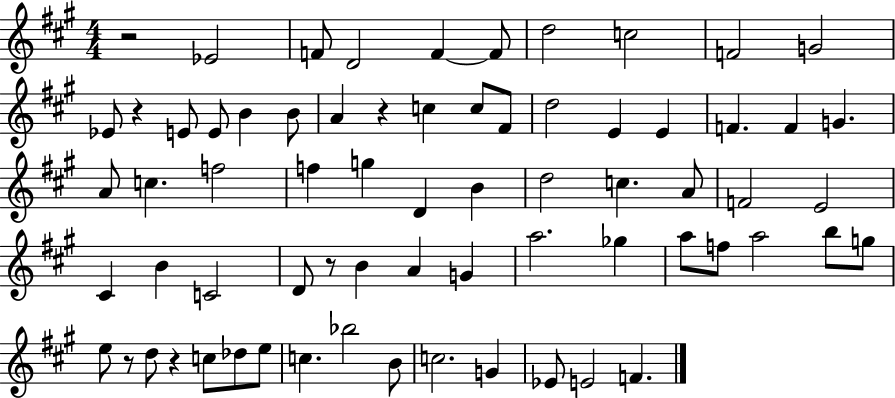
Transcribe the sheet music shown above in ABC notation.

X:1
T:
M:4/4
L:1/8
K:A
z4 _E4 | =F D4 =F2- =F | d4 =c4 | =F4 =G4 |
_E z2 =E =E B2 B | A2 z2 =c2 =c F | d4 E2 E2 | =F3 =F2 =G3 |
A =c3 =f4 | =f2 =g2 D2 B2 | d4 =c3 A | =F4 E4 |
C2 B2 =C4 | D z B2 A2 =G2 | a6 _g2 | a =f a4 b =g |
e z d z2 =c _d e | =c3 _b4 =B | =c6 =G2 | _E =E4 =F3 |]